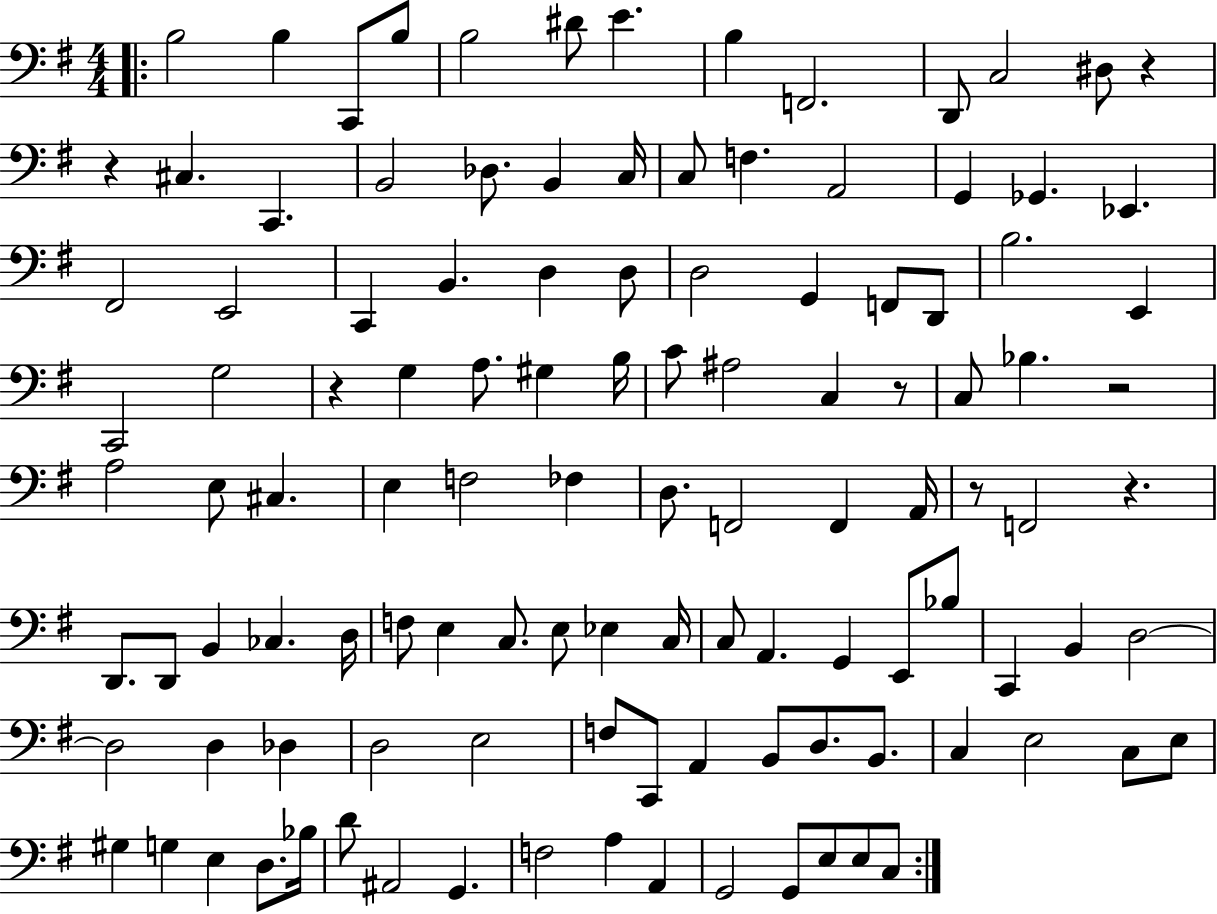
X:1
T:
M:4/4
L:1/8
K:G clef=bass
|: B,4 B,2 C,, B, | B,4 ^D E3 | B,2 =F,,6 | D,, C,4 ^D, z2 |
z2 ^C,3 =C,,3 | B,,4 _D,3/2 B,,2 C,/2 | C, =F,3 A,,4 | G,,2 _G,,3 _E,,3 |
F,,4 E,,4 | C,,2 B,,3 D,2 D, | D,4 G,,2 =F,, D,, | B,6 E,,2 |
C,,4 G,4 | z2 G,2 A,3/2 ^G,2 B,/2 | C ^A,4 C,2 z | C, _B,3 z4 |
A,4 E, ^C,3 | E,2 =F,4 _F,2 | D,3/2 =F,,4 =F,,2 A,,/2 | z =F,,4 z3 |
D,,3/2 D,, B,,2 _C,3 D,/2 | =F, E,2 C,3/2 E, _E,2 C,/2 | C, A,,3 G,,2 E,, _B, | C,,2 B,,2 D,4- |
D,4 D,2 _D,2 | D,4 E,4 | =F, C,, A,,2 B,, D,3/2 B,,3/2 | C,2 E,4 C, E, |
^G,2 =G,2 E,2 D,3/2 _B,/2 | D ^A,,4 G,,3 | =F,4 A,2 A,,2 | G,,4 G,, E, E, C, :|